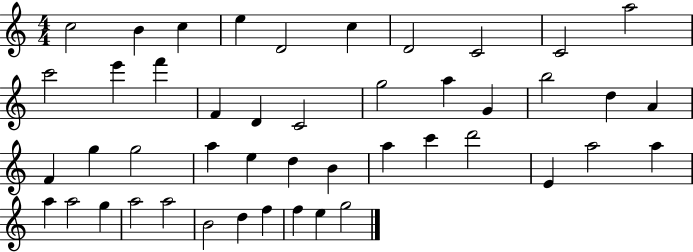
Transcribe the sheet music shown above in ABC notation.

X:1
T:
M:4/4
L:1/8
K:C
c4 B2 c2 | e2 D4 c2 | D4 C4 | C4 a4 |
c'4 e'2 f'2 | F2 D2 C4 | g4 a2 G2 | b4 d2 A2 |
F2 g2 g4 | a2 e2 d2 B2 | a2 c'2 d'4 | E2 a4 a2 |
a2 a4 g2 | a4 a4 | B4 d2 f2 | f2 e2 g4 |]